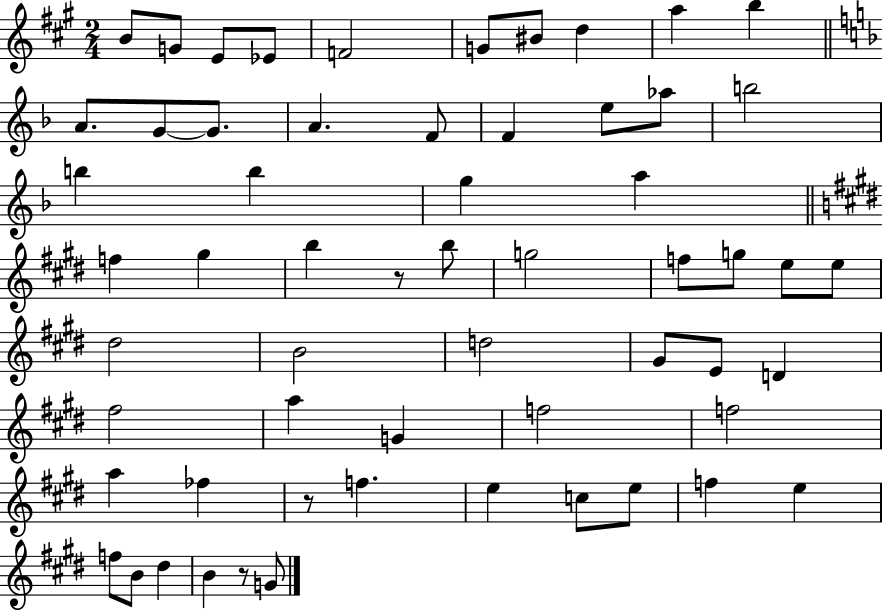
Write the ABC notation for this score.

X:1
T:
M:2/4
L:1/8
K:A
B =G E _E | =F4 | =G ^B d2 | a2 b2 ||
K:F
A3/2 G- G3/2 | A3 F | F2 e _a | =b4 |
=b2 =b2 | g2 a2 ||
K:E
=f2 g2 | b2 z b | =g4 | =f =g e e |
d4 | B4 | =d4 | G E =D2 |
f4 | a2 =G2 | =f4 | =f4 |
a2 _f2 | z =f3 | e2 =c e | =f2 e2 |
=f B d2 | B2 z =G |]